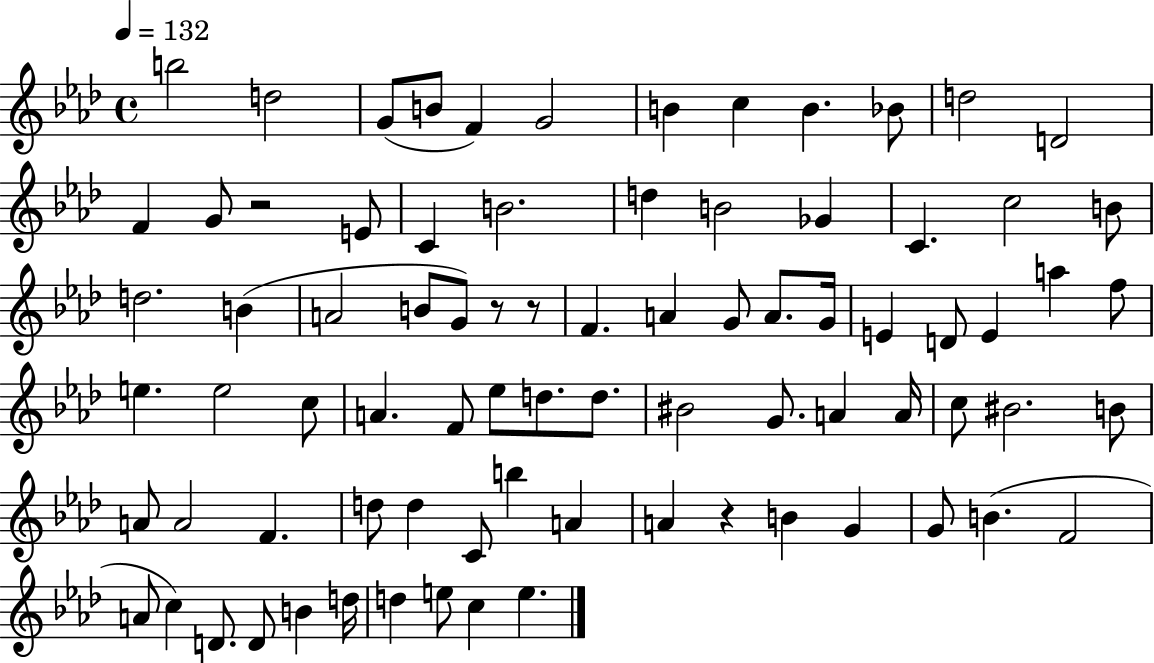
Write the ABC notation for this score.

X:1
T:
M:C
L:1/8
Q:1/4=132
K:Ab
=b4 =d4 | (G =B F2) G4 | =B2 c2 =B3 _B | =d4 =D4 |
F2 G z4 =E | C2 =B6 | =d2 =B4 _G2 | C3 c4 =B |
=d6 (=B2 | =A4 =B G) z z | F3 =A2 G =A3/2 G/2 | =E2 =D =E2 =a2 f |
=e3 =e4 c | =A3 F e =d3/2 =d3/2 | ^B4 G3/2 =A2 =A/2 | c ^B6 =B |
=A =A4 F3 | =d =d2 C =b2 =A2 | =A2 z2 =B2 G2 | G (=B3 F4 |
=A c2) =D3/2 =D =B2 =d/2 | =d2 =e c2 =e3 |]